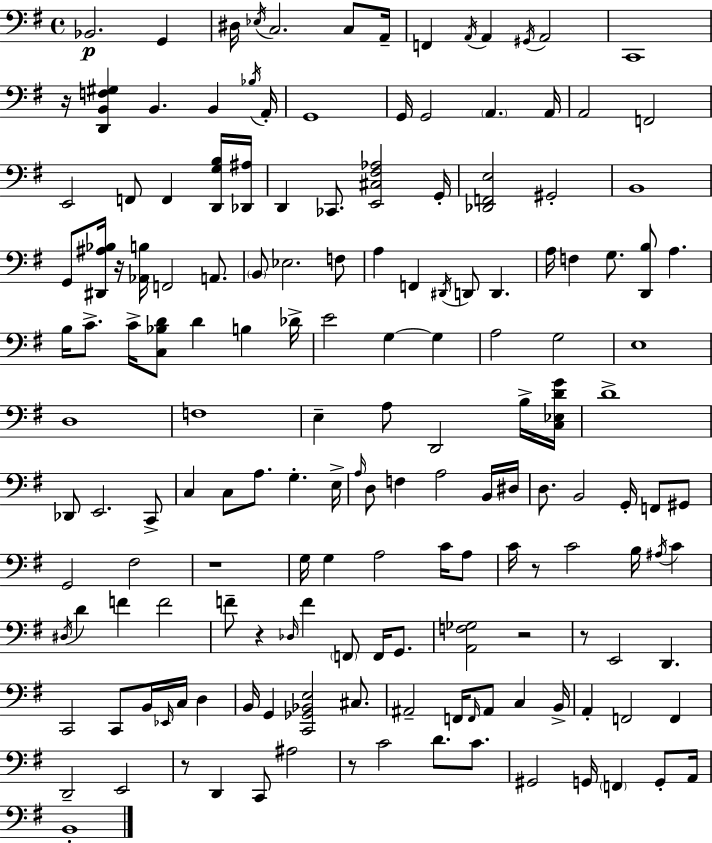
Bb2/h. G2/q D#3/s {Eb3/s} C3/h. C3/e A2/s F2/q {A2/s} A2/q {G#2/s} A2/h C2/w R/s [D2,B2,F3,G#3]/q B2/q. B2/q {Bb3/s} A2/s G2/w G2/s G2/h A2/q. A2/s A2/h F2/h E2/h F2/e F2/q [D2,G3,B3]/s [Db2,A#3]/s D2/q Cb2/e. [E2,C#3,F#3,Ab3]/h G2/s [Db2,F2,E3]/h G#2/h B2/w G2/e [D#2,A#3,Bb3]/s R/s [Ab2,B3]/s F2/h A2/e. B2/e Eb3/h. F3/e A3/q F2/q {D#2/s} D2/e D2/q. A3/s F3/q G3/e. [D2,B3]/e A3/q. B3/s C4/e. C4/s [C3,Bb3,D4]/e D4/q B3/q Db4/s E4/h G3/q G3/q A3/h G3/h E3/w D3/w F3/w E3/q A3/e D2/h B3/s [C3,Eb3,D4,G4]/s D4/w Db2/e E2/h. C2/e C3/q C3/e A3/e. G3/q. E3/s {A3/s} D3/e F3/q A3/h B2/s D#3/s D3/e. B2/h G2/s F2/e G#2/e G2/h F#3/h R/w G3/s G3/q A3/h C4/s A3/e C4/s R/e C4/h B3/s {A#3/s} C4/q {D#3/s} D4/q F4/q F4/h F4/e R/q {Db3/s} F4/q F2/e F2/s G2/e. [A2,F3,Gb3]/h R/h R/e E2/h D2/q. C2/h C2/e B2/s {Eb2/s} C3/s D3/q B2/s G2/q [C2,Gb2,Bb2,E3]/h C#3/e. A#2/h F2/s {F2/s} A#2/e C3/q B2/s A2/q F2/h F2/q D2/h E2/h R/e D2/q C2/e A#3/h R/e C4/h D4/e. C4/e. G#2/h G2/s F2/q G2/e A2/s B2/w